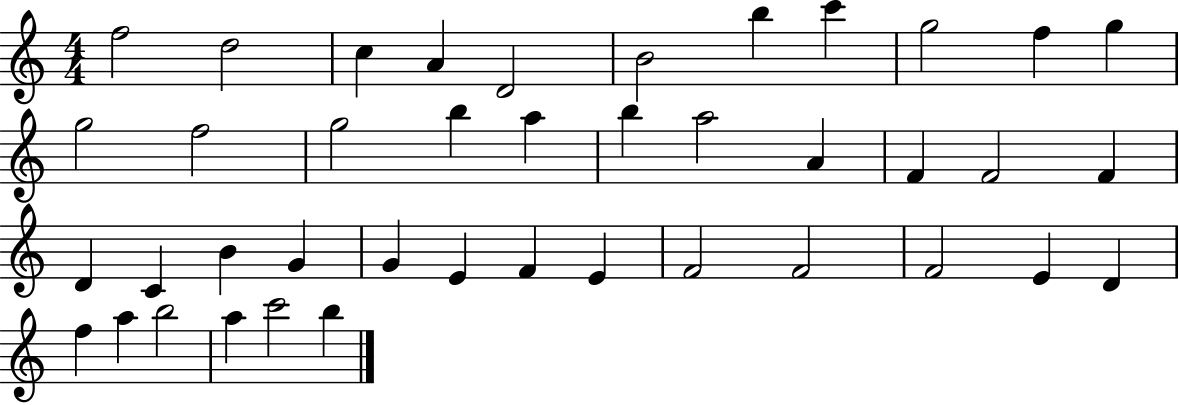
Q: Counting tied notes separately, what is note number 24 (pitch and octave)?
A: C4